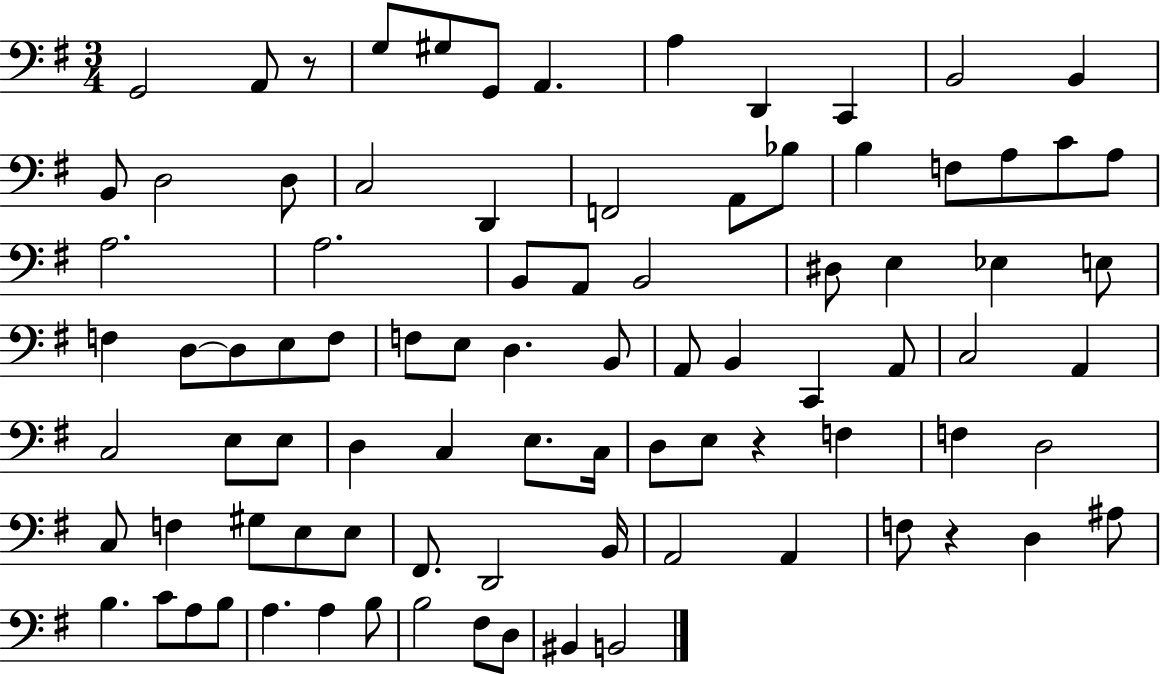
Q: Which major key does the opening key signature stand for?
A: G major